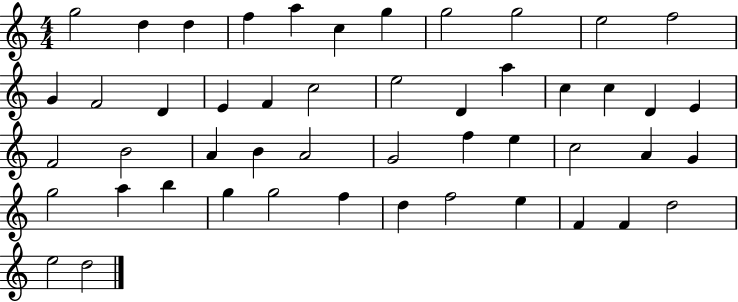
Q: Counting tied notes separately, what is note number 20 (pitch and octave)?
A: A5